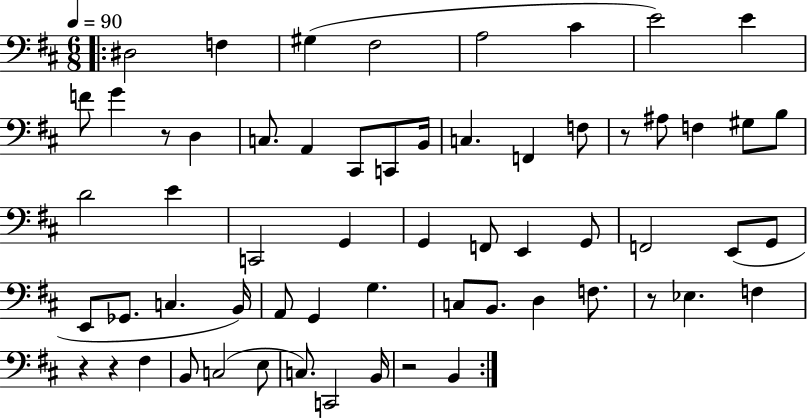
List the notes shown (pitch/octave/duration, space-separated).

D#3/h F3/q G#3/q F#3/h A3/h C#4/q E4/h E4/q F4/e G4/q R/e D3/q C3/e. A2/q C#2/e C2/e B2/s C3/q. F2/q F3/e R/e A#3/e F3/q G#3/e B3/e D4/h E4/q C2/h G2/q G2/q F2/e E2/q G2/e F2/h E2/e G2/e E2/e Gb2/e. C3/q. B2/s A2/e G2/q G3/q. C3/e B2/e. D3/q F3/e. R/e Eb3/q. F3/q R/q R/q F#3/q B2/e C3/h E3/e C3/e. C2/h B2/s R/h B2/q